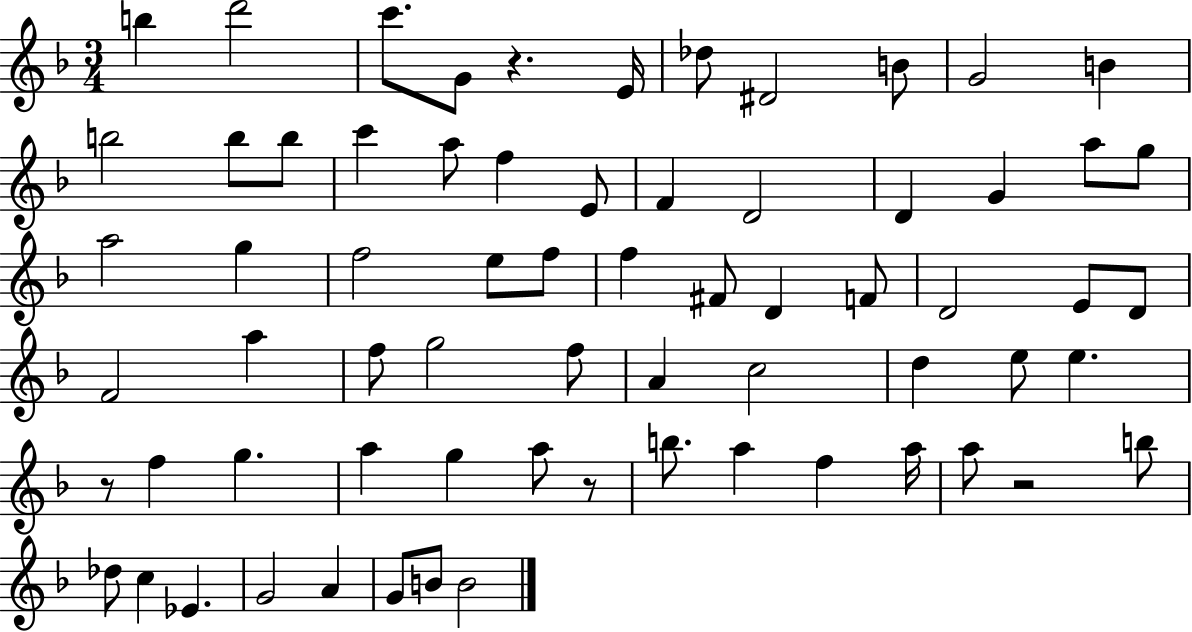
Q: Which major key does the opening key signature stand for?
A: F major